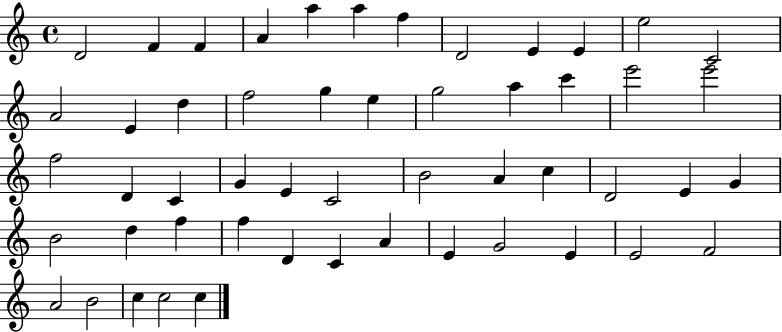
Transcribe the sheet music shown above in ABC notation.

X:1
T:
M:C
L:1/8
K:C
D4 F2 F2 | A2 a2 a2 f2 | D4 E2 E2 | e4 C4 |
A4 E2 d2 | f4 g2 e2 | g4 a2 c'2 | e'4 e'4 |
f4 D2 C2 | G2 E2 C4 | B4 A2 c2 | D4 E2 G2 |
B4 d2 f2 | f2 D2 C2 A2 | E2 G4 E2 | E4 F4 |
A4 B4 | c2 c4 c2 |]